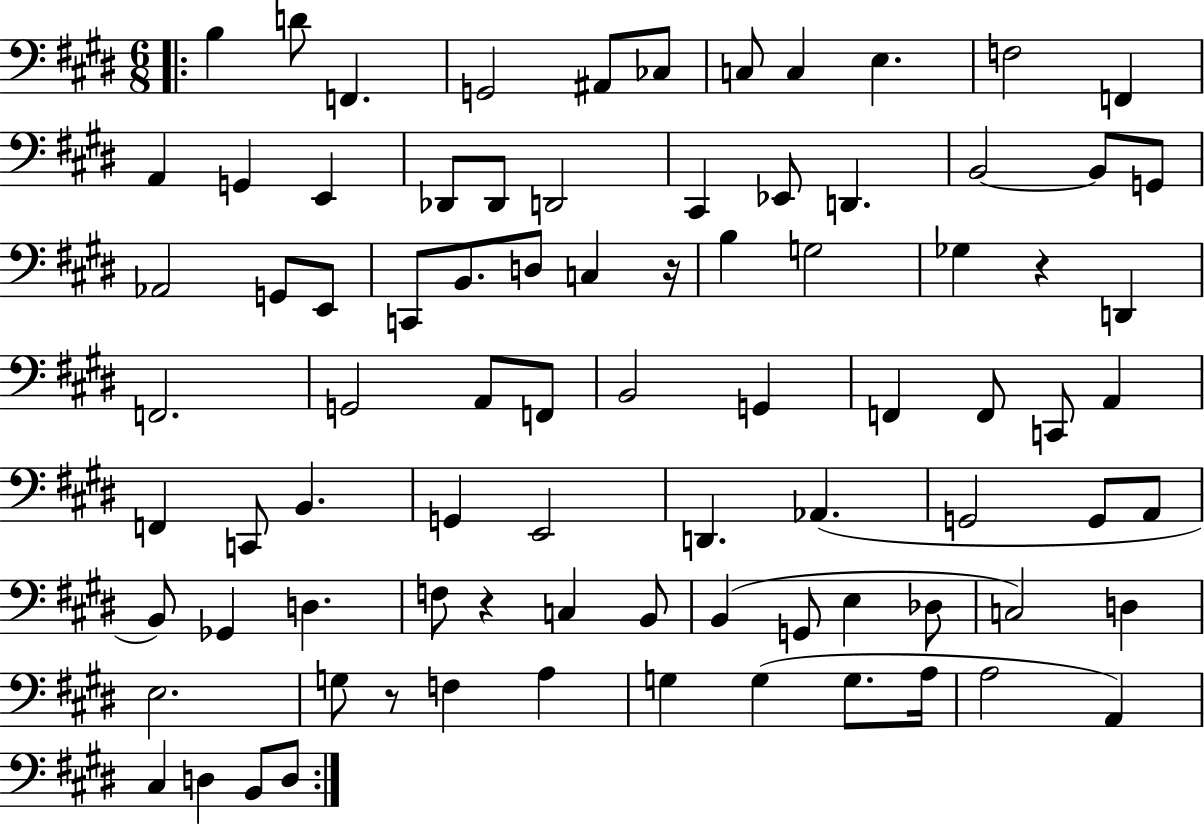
B3/q D4/e F2/q. G2/h A#2/e Cb3/e C3/e C3/q E3/q. F3/h F2/q A2/q G2/q E2/q Db2/e Db2/e D2/h C#2/q Eb2/e D2/q. B2/h B2/e G2/e Ab2/h G2/e E2/e C2/e B2/e. D3/e C3/q R/s B3/q G3/h Gb3/q R/q D2/q F2/h. G2/h A2/e F2/e B2/h G2/q F2/q F2/e C2/e A2/q F2/q C2/e B2/q. G2/q E2/h D2/q. Ab2/q. G2/h G2/e A2/e B2/e Gb2/q D3/q. F3/e R/q C3/q B2/e B2/q G2/e E3/q Db3/e C3/h D3/q E3/h. G3/e R/e F3/q A3/q G3/q G3/q G3/e. A3/s A3/h A2/q C#3/q D3/q B2/e D3/e